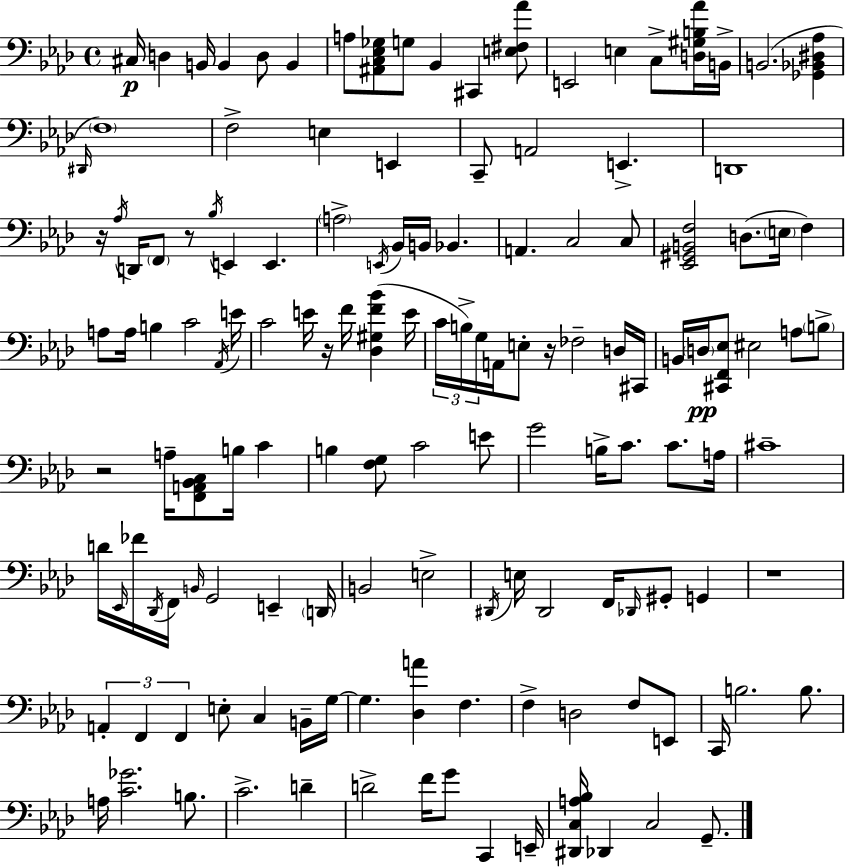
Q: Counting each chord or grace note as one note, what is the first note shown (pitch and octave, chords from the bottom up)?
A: C#3